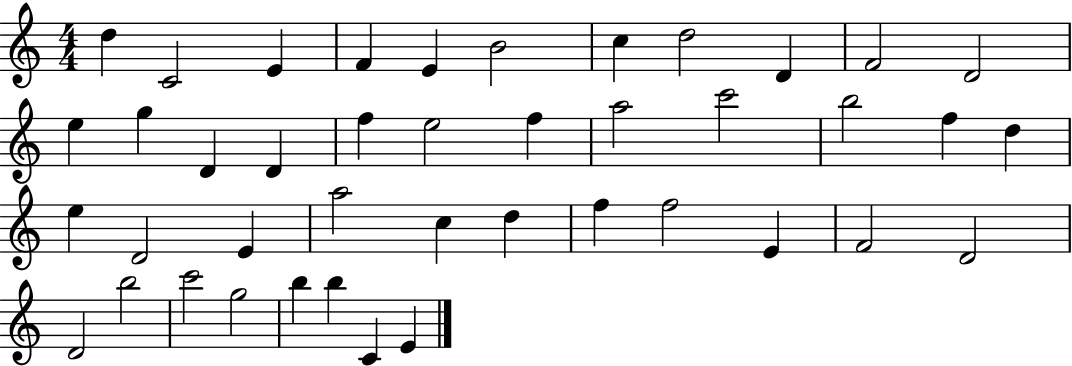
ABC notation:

X:1
T:
M:4/4
L:1/8
K:C
d2 C4 E2 | F2 E2 B4 | c2 d4 D2 | F4 D4 |
e2 g2 D2 D2 | f2 e4 f2 | a4 c'4 | b4 f2 d2 |
e2 D4 E2 | a4 c2 d2 | f2 f4 E2 | F4 D4 |
D4 b4 | c'4 g4 | b2 b2 C2 E2 |]